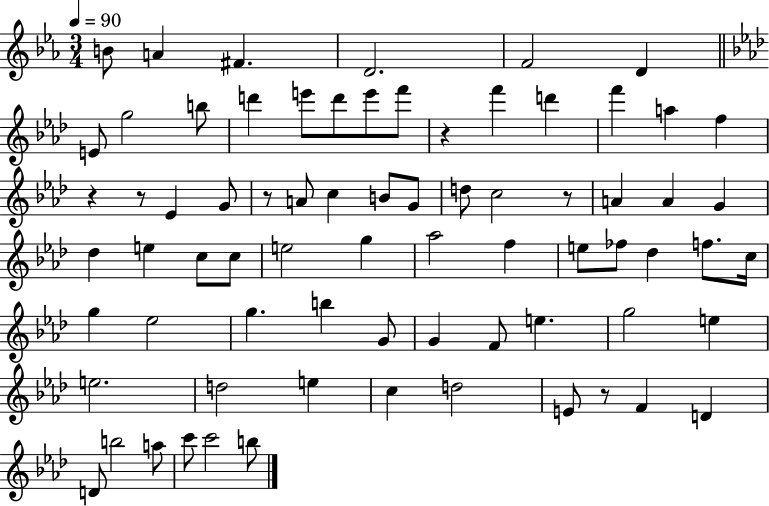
{
  \clef treble
  \numericTimeSignature
  \time 3/4
  \key ees \major
  \tempo 4 = 90
  b'8 a'4 fis'4. | d'2. | f'2 d'4 | \bar "||" \break \key aes \major e'8 g''2 b''8 | d'''4 e'''8 d'''8 e'''8 f'''8 | r4 f'''4 d'''4 | f'''4 a''4 f''4 | \break r4 r8 ees'4 g'8 | r8 a'8 c''4 b'8 g'8 | d''8 c''2 r8 | a'4 a'4 g'4 | \break des''4 e''4 c''8 c''8 | e''2 g''4 | aes''2 f''4 | e''8 fes''8 des''4 f''8. c''16 | \break g''4 ees''2 | g''4. b''4 g'8 | g'4 f'8 e''4. | g''2 e''4 | \break e''2. | d''2 e''4 | c''4 d''2 | e'8 r8 f'4 d'4 | \break d'8 b''2 a''8 | c'''8 c'''2 b''8 | \bar "|."
}